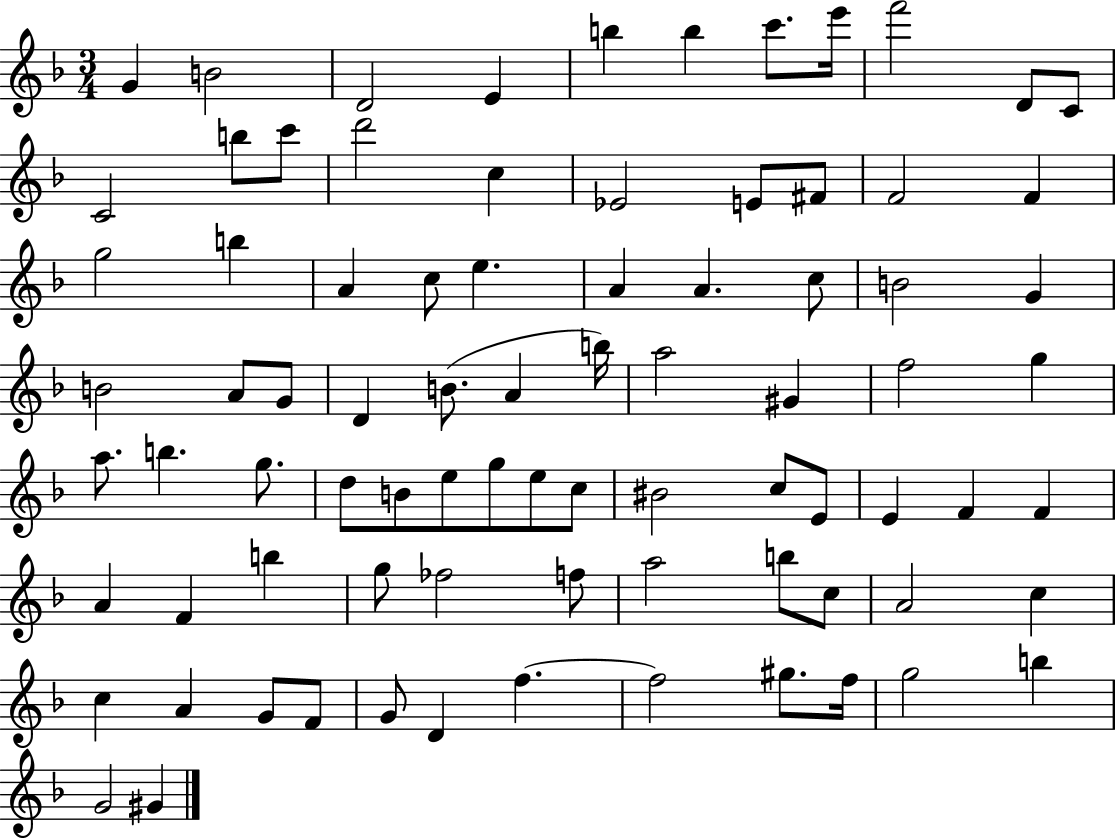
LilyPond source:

{
  \clef treble
  \numericTimeSignature
  \time 3/4
  \key f \major
  g'4 b'2 | d'2 e'4 | b''4 b''4 c'''8. e'''16 | f'''2 d'8 c'8 | \break c'2 b''8 c'''8 | d'''2 c''4 | ees'2 e'8 fis'8 | f'2 f'4 | \break g''2 b''4 | a'4 c''8 e''4. | a'4 a'4. c''8 | b'2 g'4 | \break b'2 a'8 g'8 | d'4 b'8.( a'4 b''16) | a''2 gis'4 | f''2 g''4 | \break a''8. b''4. g''8. | d''8 b'8 e''8 g''8 e''8 c''8 | bis'2 c''8 e'8 | e'4 f'4 f'4 | \break a'4 f'4 b''4 | g''8 fes''2 f''8 | a''2 b''8 c''8 | a'2 c''4 | \break c''4 a'4 g'8 f'8 | g'8 d'4 f''4.~ | f''2 gis''8. f''16 | g''2 b''4 | \break g'2 gis'4 | \bar "|."
}